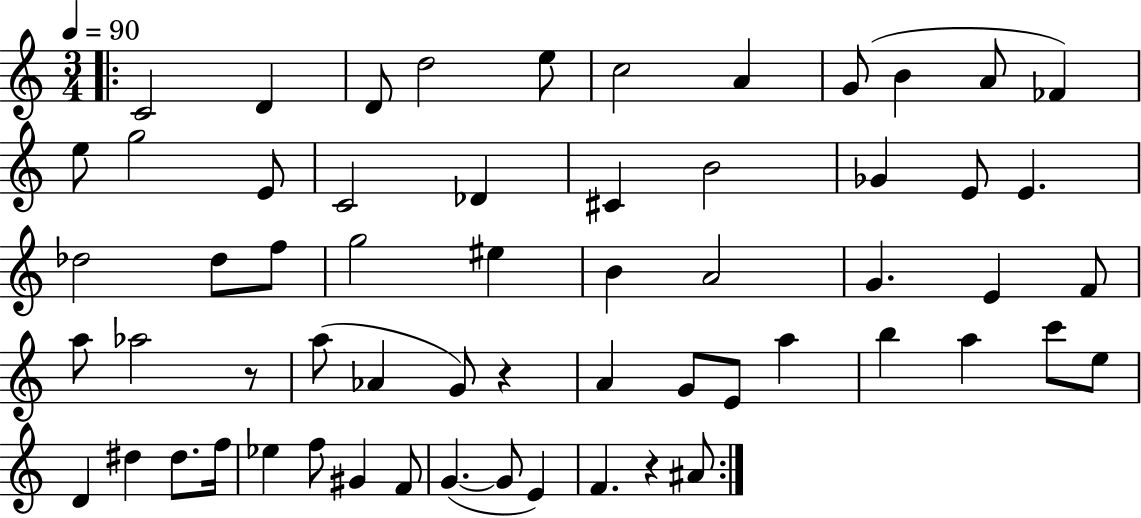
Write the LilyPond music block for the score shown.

{
  \clef treble
  \numericTimeSignature
  \time 3/4
  \key c \major
  \tempo 4 = 90
  \repeat volta 2 { \bar ".|:" c'2 d'4 | d'8 d''2 e''8 | c''2 a'4 | g'8( b'4 a'8 fes'4) | \break e''8 g''2 e'8 | c'2 des'4 | cis'4 b'2 | ges'4 e'8 e'4. | \break des''2 des''8 f''8 | g''2 eis''4 | b'4 a'2 | g'4. e'4 f'8 | \break a''8 aes''2 r8 | a''8( aes'4 g'8) r4 | a'4 g'8 e'8 a''4 | b''4 a''4 c'''8 e''8 | \break d'4 dis''4 dis''8. f''16 | ees''4 f''8 gis'4 f'8 | g'4.~( g'8 e'4) | f'4. r4 ais'8 | \break }
}